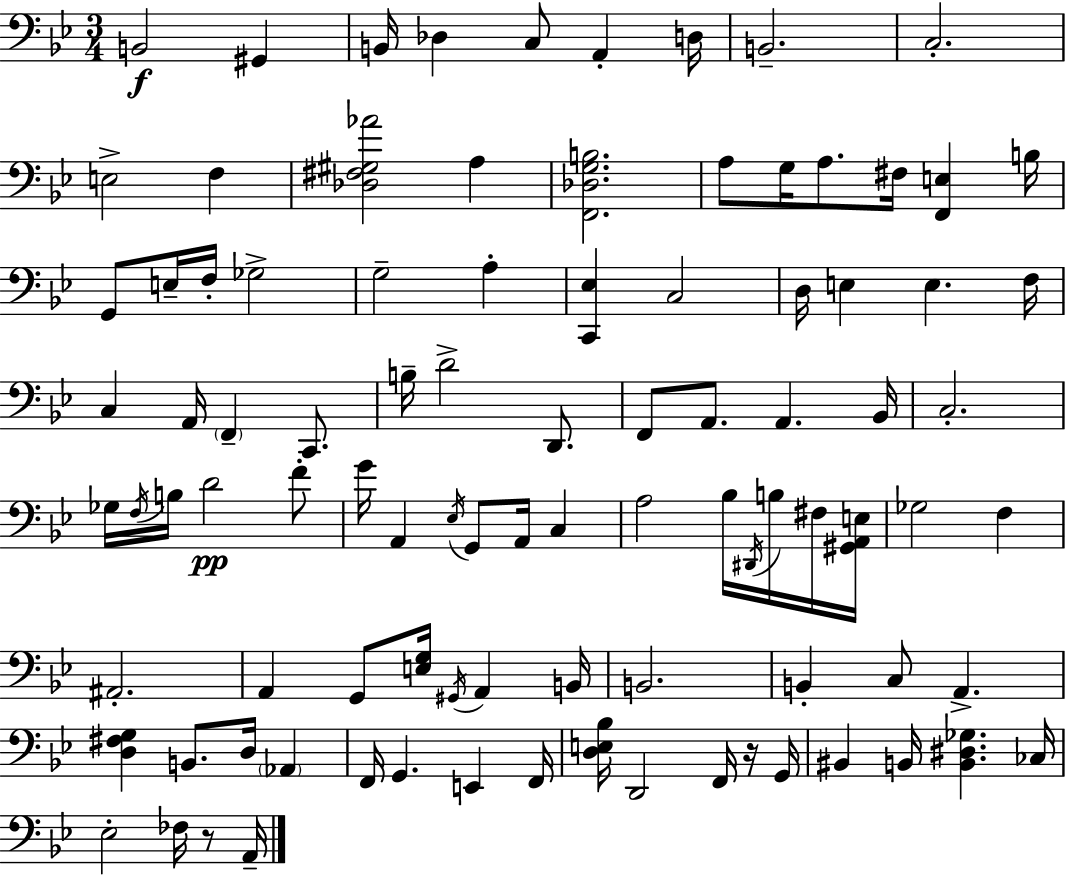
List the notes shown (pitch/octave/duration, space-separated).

B2/h G#2/q B2/s Db3/q C3/e A2/q D3/s B2/h. C3/h. E3/h F3/q [Db3,F#3,G#3,Ab4]/h A3/q [F2,Db3,G3,B3]/h. A3/e G3/s A3/e. F#3/s [F2,E3]/q B3/s G2/e E3/s F3/s Gb3/h G3/h A3/q [C2,Eb3]/q C3/h D3/s E3/q E3/q. F3/s C3/q A2/s F2/q C2/e. B3/s D4/h D2/e. F2/e A2/e. A2/q. Bb2/s C3/h. Gb3/s {F3/s} B3/s D4/h F4/e G4/s A2/q {Eb3/s} G2/e A2/s C3/q A3/h Bb3/s {D#2/s} B3/s F#3/s [G#2,A2,E3]/s Gb3/h F3/q A#2/h. A2/q G2/e [E3,G3]/s {G#2/s} A2/q B2/s B2/h. B2/q C3/e A2/q. [D3,F#3,G3]/q B2/e. D3/s Ab2/q F2/s G2/q. E2/q F2/s [D3,E3,Bb3]/s D2/h F2/s R/s G2/s B#2/q B2/s [B2,D#3,Gb3]/q. Cb3/s Eb3/h Fb3/s R/e A2/s